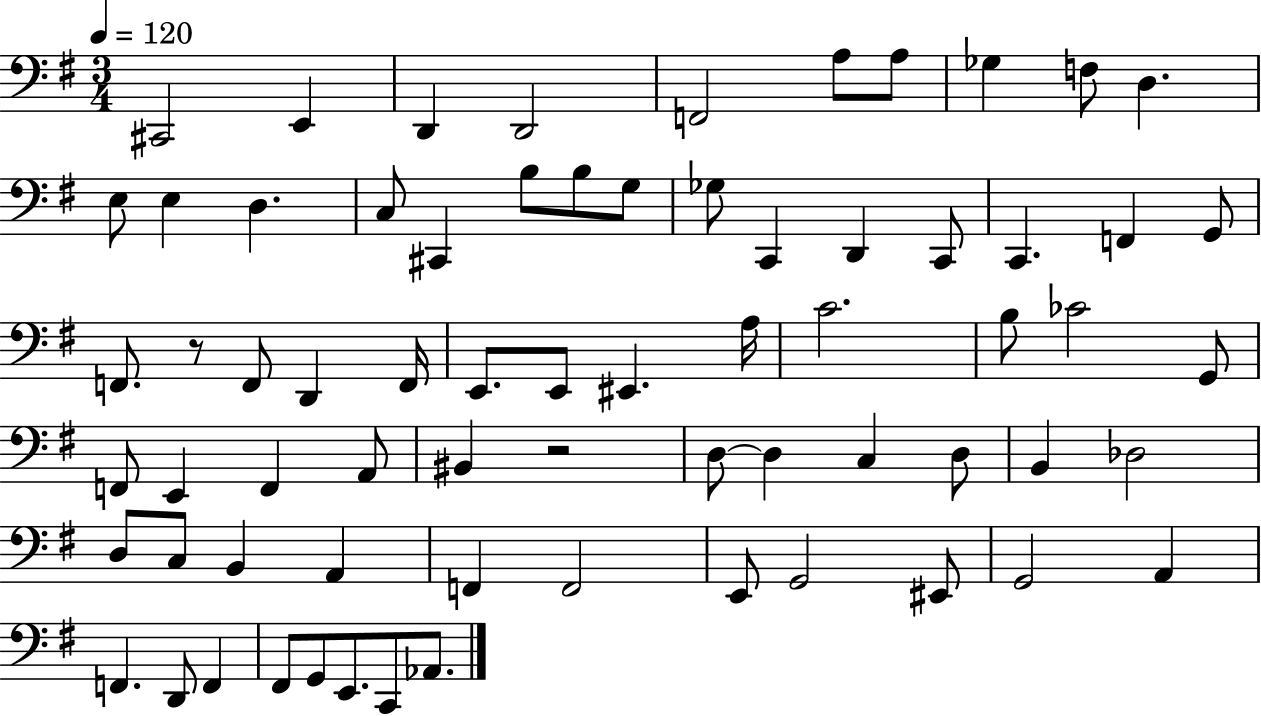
C#2/h E2/q D2/q D2/h F2/h A3/e A3/e Gb3/q F3/e D3/q. E3/e E3/q D3/q. C3/e C#2/q B3/e B3/e G3/e Gb3/e C2/q D2/q C2/e C2/q. F2/q G2/e F2/e. R/e F2/e D2/q F2/s E2/e. E2/e E#2/q. A3/s C4/h. B3/e Cb4/h G2/e F2/e E2/q F2/q A2/e B#2/q R/h D3/e D3/q C3/q D3/e B2/q Db3/h D3/e C3/e B2/q A2/q F2/q F2/h E2/e G2/h E#2/e G2/h A2/q F2/q. D2/e F2/q F#2/e G2/e E2/e. C2/e Ab2/e.